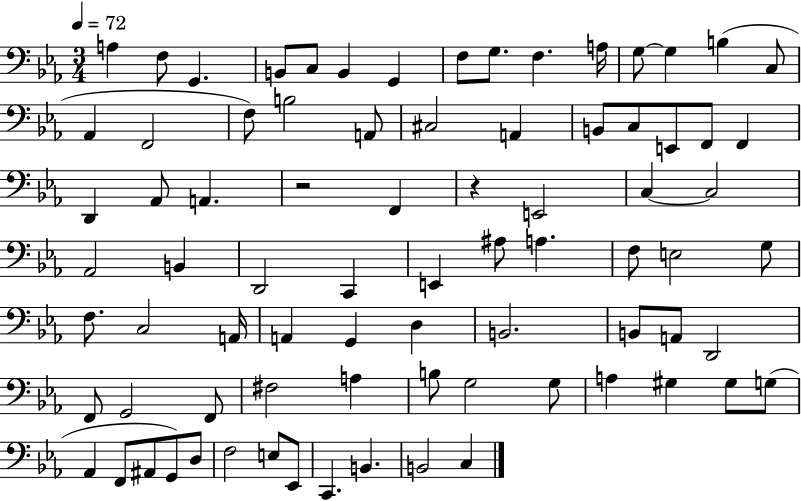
X:1
T:
M:3/4
L:1/8
Q:1/4=72
K:Eb clef=bass
=A,2 F, G,,3 | =B,, C, =B,,2 G,,2 | F, G,3/2 F,3 =A,/2 | G,- G,2 (=B,2 C, |
A,,2 F,,4 | F,) =B,4 =A,, | ^C,4 =A,,2 | =B,, C, =E,, F,, F,,2 |
D,,2 A,, =A,,3 | z4 F,,2 | z2 =E,,4 | C,2- C,4 |
A,,4 =B,,2 | D,,4 C,,2 | =E,,2 ^A, =A,3 | F, =E,4 G, |
F,3/2 C,4 =A,,/2 | =A,,2 G,,2 D,2 | =B,,6 | =B,, =A,, D,,4 |
F,, G,,4 F,, | ^F,4 =A,2 | =B, G,4 G, | =A,2 ^G,2 ^G, (=G, |
A,,2 F,, ^A,, G,,) D, | F,4 =E, _E,, | C,,3 =B,,3 | =B,,4 C,2 |]